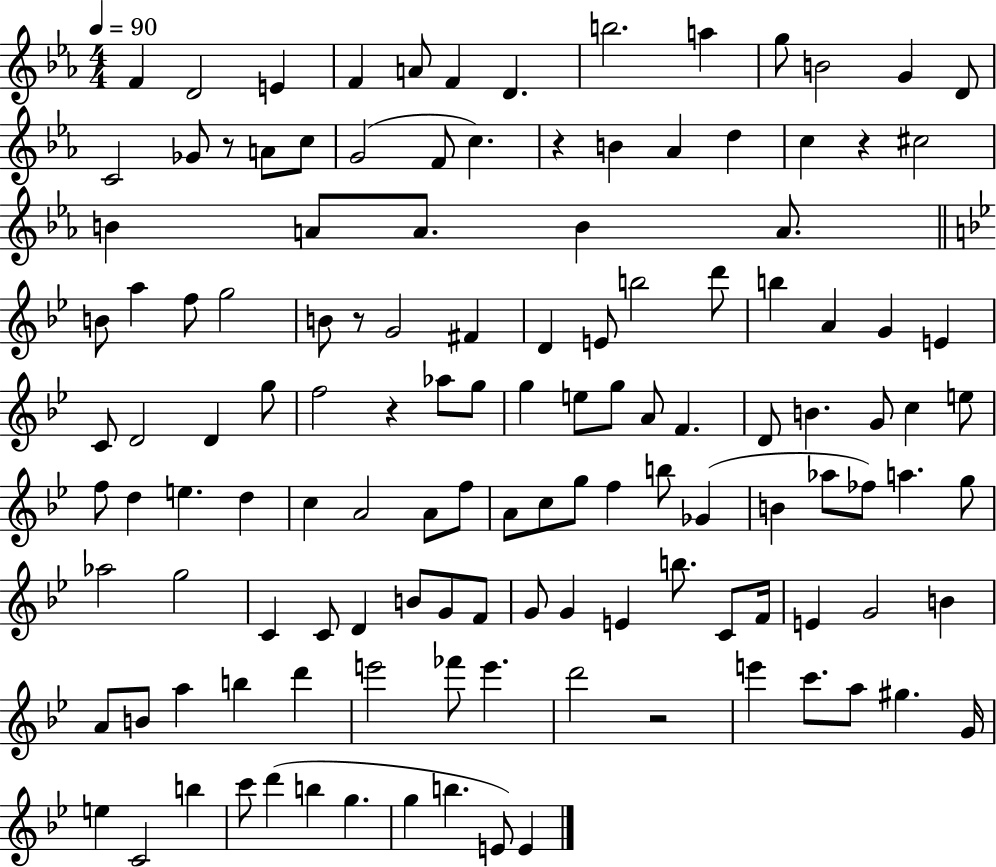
F4/q D4/h E4/q F4/q A4/e F4/q D4/q. B5/h. A5/q G5/e B4/h G4/q D4/e C4/h Gb4/e R/e A4/e C5/e G4/h F4/e C5/q. R/q B4/q Ab4/q D5/q C5/q R/q C#5/h B4/q A4/e A4/e. B4/q A4/e. B4/e A5/q F5/e G5/h B4/e R/e G4/h F#4/q D4/q E4/e B5/h D6/e B5/q A4/q G4/q E4/q C4/e D4/h D4/q G5/e F5/h R/q Ab5/e G5/e G5/q E5/e G5/e A4/e F4/q. D4/e B4/q. G4/e C5/q E5/e F5/e D5/q E5/q. D5/q C5/q A4/h A4/e F5/e A4/e C5/e G5/e F5/q B5/e Gb4/q B4/q Ab5/e Fb5/e A5/q. G5/e Ab5/h G5/h C4/q C4/e D4/q B4/e G4/e F4/e G4/e G4/q E4/q B5/e. C4/e F4/s E4/q G4/h B4/q A4/e B4/e A5/q B5/q D6/q E6/h Fb6/e E6/q. D6/h R/h E6/q C6/e. A5/e G#5/q. G4/s E5/q C4/h B5/q C6/e D6/q B5/q G5/q. G5/q B5/q. E4/e E4/q